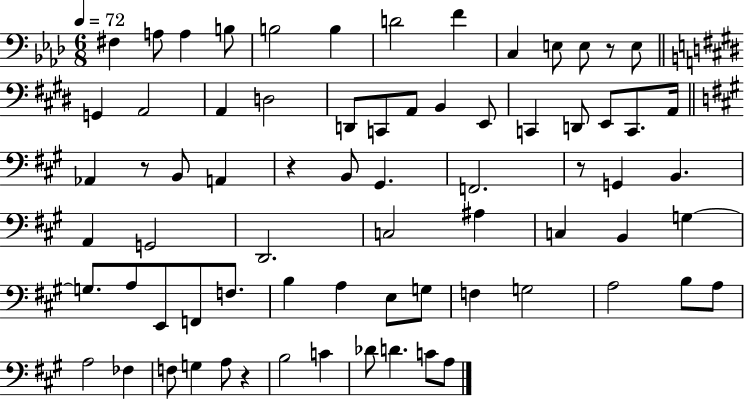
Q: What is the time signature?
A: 6/8